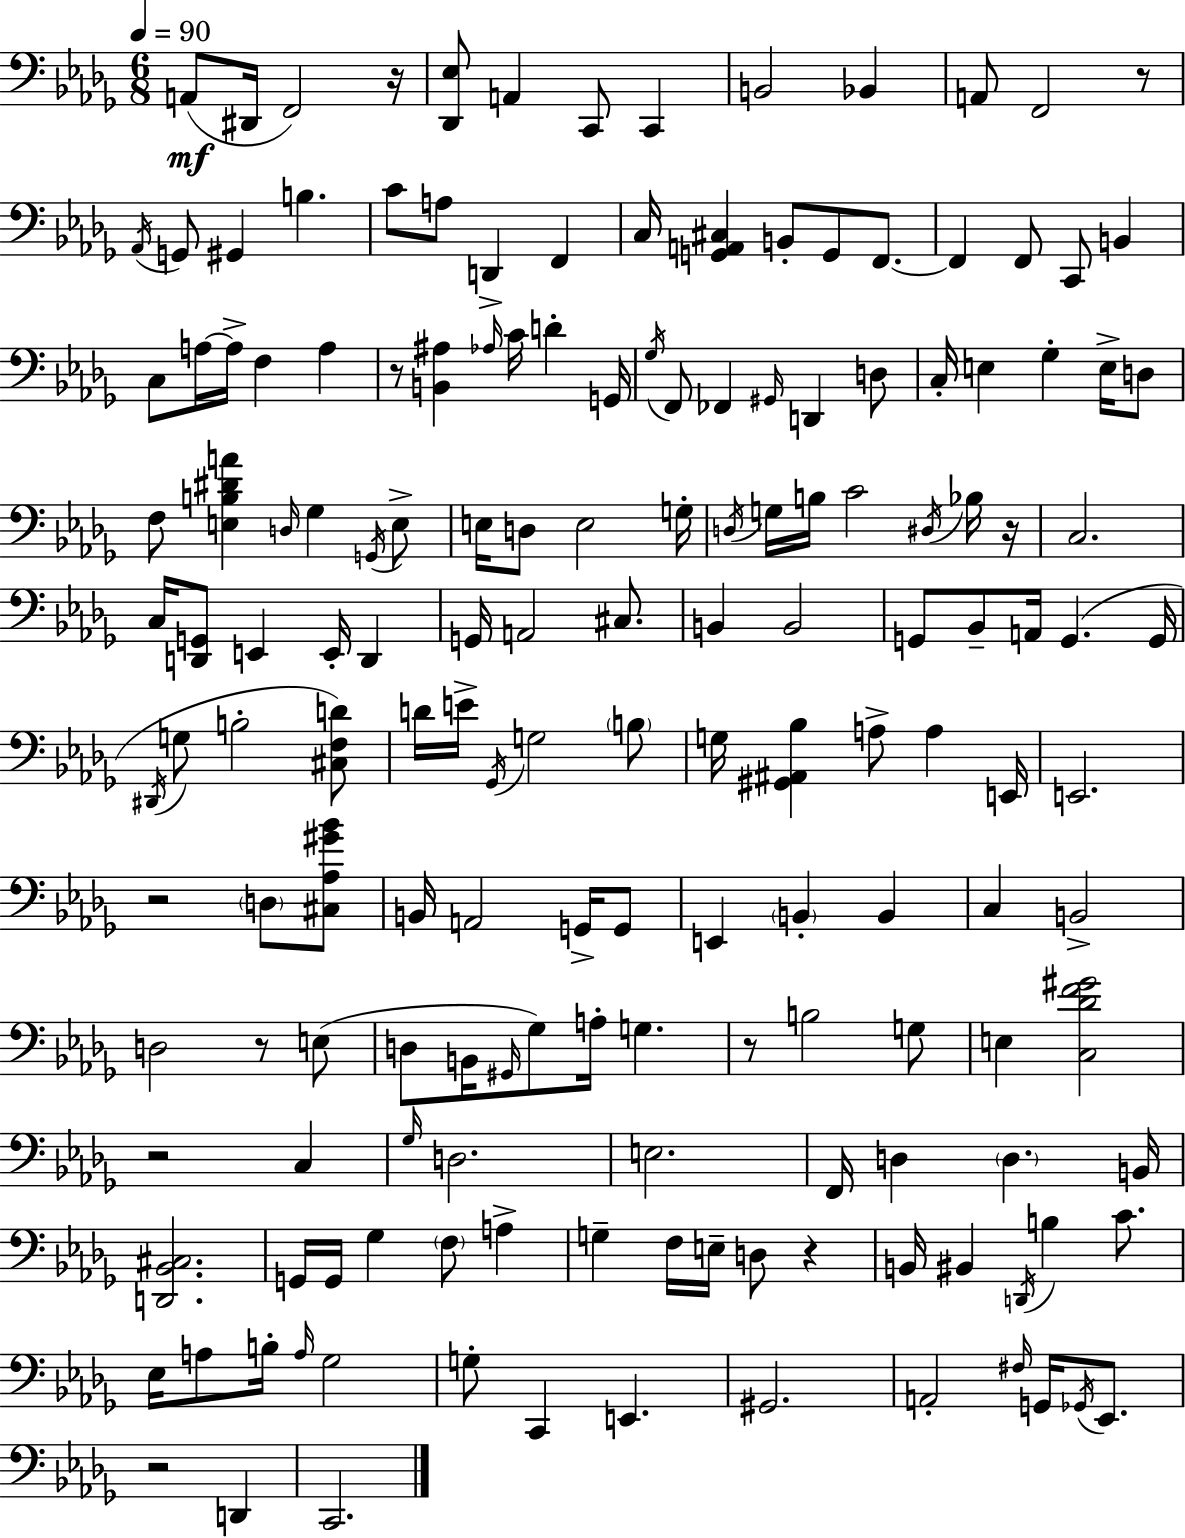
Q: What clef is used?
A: bass